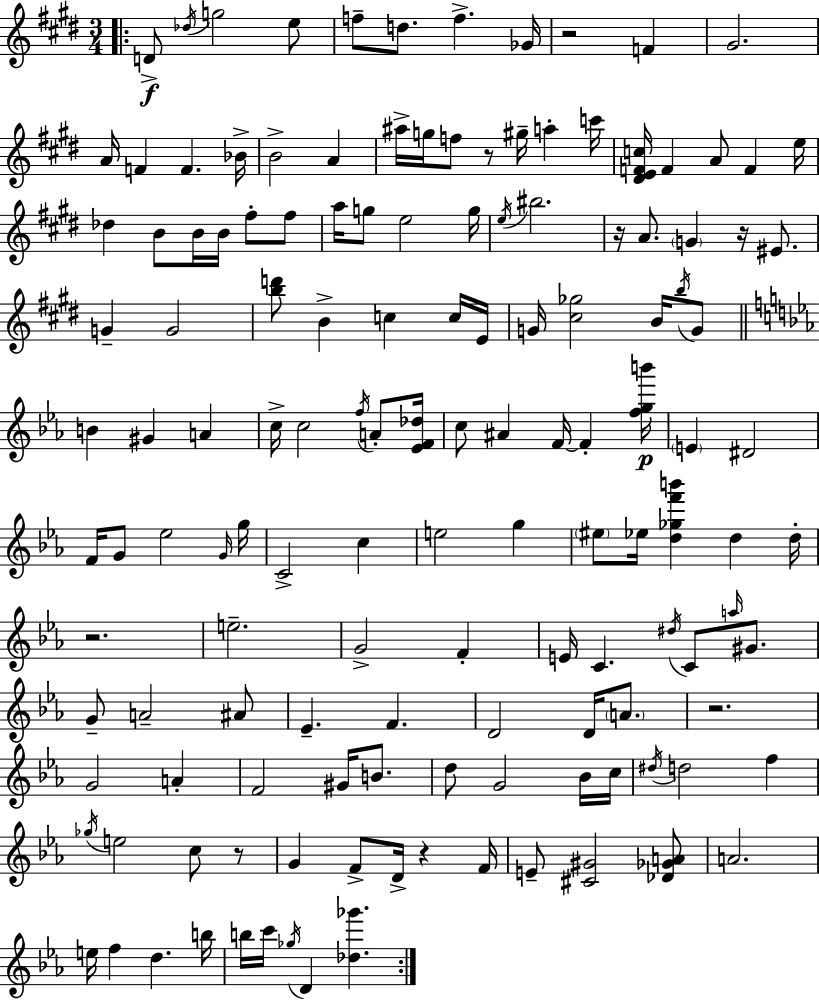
D4/e {Db5/s} G5/h E5/e F5/e D5/e. F5/q. Gb4/s R/h F4/q G#4/h. A4/s F4/q F4/q. Bb4/s B4/h A4/q A#5/s G5/s F5/e R/e G#5/s A5/q C6/s [D#4,E4,F4,C5]/s F4/q A4/e F4/q E5/s Db5/q B4/e B4/s B4/s F#5/e F#5/e A5/s G5/e E5/h G5/s {E5/s} B#5/h. R/s A4/e. G4/q R/s E#4/e. G4/q G4/h [B5,D6]/e B4/q C5/q C5/s E4/s G4/s [C#5,Gb5]/h B4/s {B5/s} G4/e B4/q G#4/q A4/q C5/s C5/h {F5/s} A4/e [Eb4,F4,Db5]/s C5/e A#4/q F4/s F4/q [F5,G5,B6]/s E4/q D#4/h F4/s G4/e Eb5/h {G4/s} G5/s C4/h C5/q E5/h G5/q E#5/e Eb5/s [D5,Gb5,F6,B6]/q D5/q D5/s R/h. E5/h. G4/h F4/q E4/s C4/q. {D#5/s} C4/e {A5/s} G#4/e. G4/e A4/h A#4/e Eb4/q. F4/q. D4/h D4/s A4/e. R/h. G4/h A4/q F4/h G#4/s B4/e. D5/e G4/h Bb4/s C5/s {D#5/s} D5/h F5/q {Gb5/s} E5/h C5/e R/e G4/q F4/e D4/s R/q F4/s E4/e [C#4,G#4]/h [Db4,Gb4,A4]/e A4/h. E5/s F5/q D5/q. B5/s B5/s C6/s {Gb5/s} D4/q [Db5,Gb6]/q.